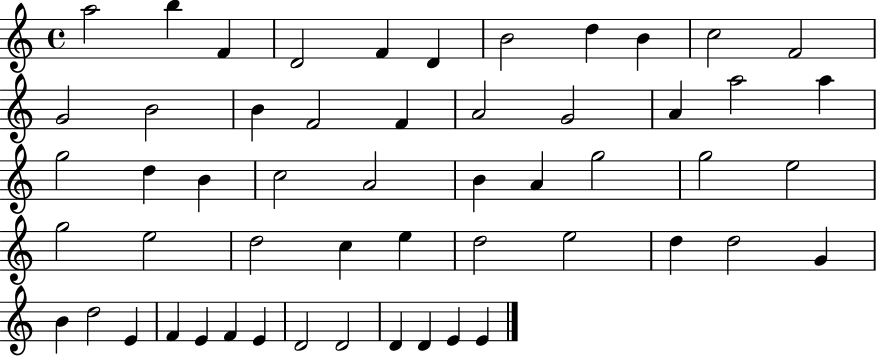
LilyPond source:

{
  \clef treble
  \time 4/4
  \defaultTimeSignature
  \key c \major
  a''2 b''4 f'4 | d'2 f'4 d'4 | b'2 d''4 b'4 | c''2 f'2 | \break g'2 b'2 | b'4 f'2 f'4 | a'2 g'2 | a'4 a''2 a''4 | \break g''2 d''4 b'4 | c''2 a'2 | b'4 a'4 g''2 | g''2 e''2 | \break g''2 e''2 | d''2 c''4 e''4 | d''2 e''2 | d''4 d''2 g'4 | \break b'4 d''2 e'4 | f'4 e'4 f'4 e'4 | d'2 d'2 | d'4 d'4 e'4 e'4 | \break \bar "|."
}